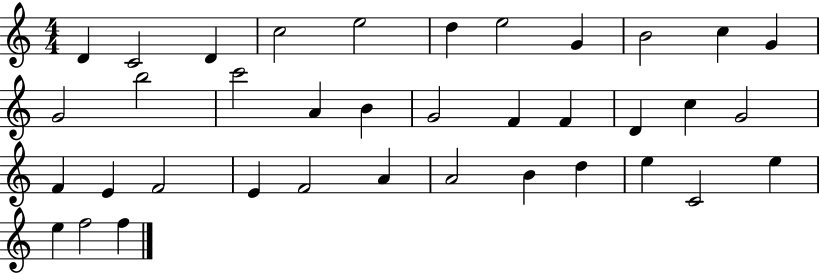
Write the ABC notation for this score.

X:1
T:
M:4/4
L:1/8
K:C
D2 C4 D2 | c4 e4 | d2 e4 G2 | B4 c2 G2 |
G4 b4 | c'4 A2 B2 | G4 F2 F2 | D2 c2 G4 |
F2 E2 F4 | E2 F4 A2 | A4 B2 d2 | e2 C4 e2 |
e2 f4 f2 |]